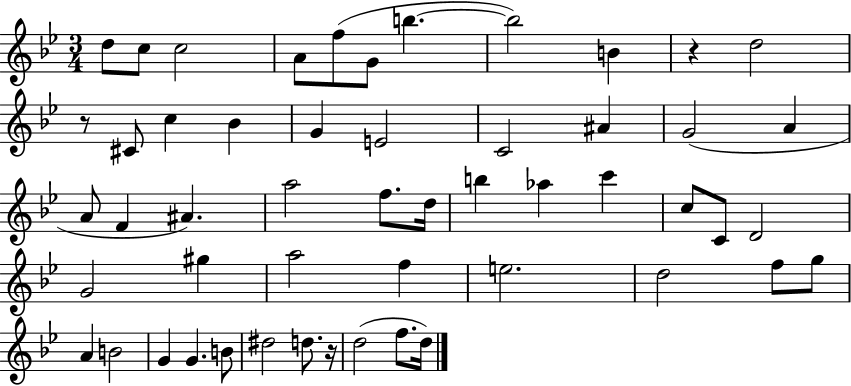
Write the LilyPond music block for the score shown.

{
  \clef treble
  \numericTimeSignature
  \time 3/4
  \key bes \major
  d''8 c''8 c''2 | a'8 f''8( g'8 b''4.~ | b''2) b'4 | r4 d''2 | \break r8 cis'8 c''4 bes'4 | g'4 e'2 | c'2 ais'4 | g'2( a'4 | \break a'8 f'4 ais'4.) | a''2 f''8. d''16 | b''4 aes''4 c'''4 | c''8 c'8 d'2 | \break g'2 gis''4 | a''2 f''4 | e''2. | d''2 f''8 g''8 | \break a'4 b'2 | g'4 g'4. b'8 | dis''2 d''8. r16 | d''2( f''8. d''16) | \break \bar "|."
}